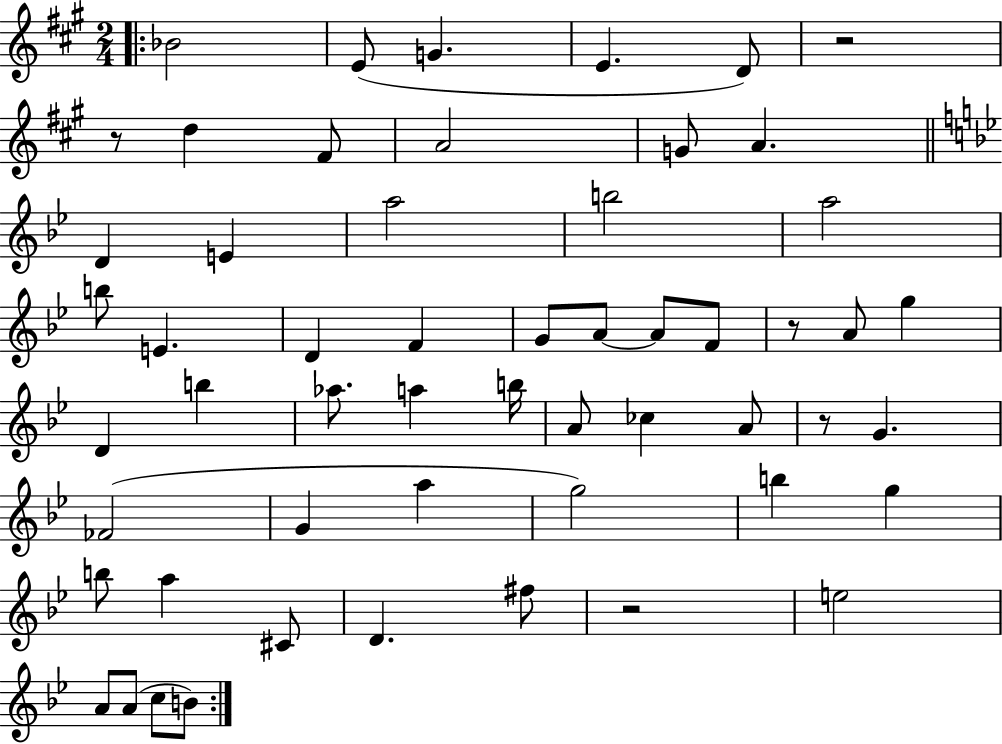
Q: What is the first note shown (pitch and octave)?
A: Bb4